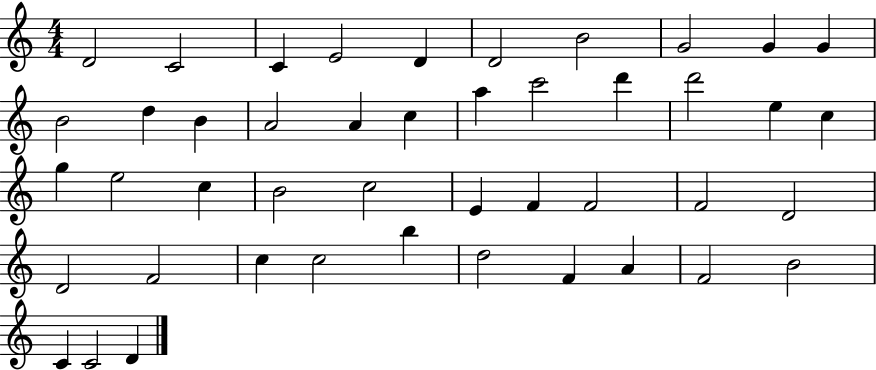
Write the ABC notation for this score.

X:1
T:
M:4/4
L:1/8
K:C
D4 C4 | C2 E4 D2 | D4 B4 | G4 G2 G2 |
B4 d2 B2 | A4 A2 c2 | a2 c'4 d'2 | d'4 e2 c2 |
g2 e4 c2 | B4 c4 | E2 F2 F4 | F4 D4 |
D4 F4 | c2 c4 b2 | d4 F2 A2 | F4 B4 |
C2 C4 D2 |]